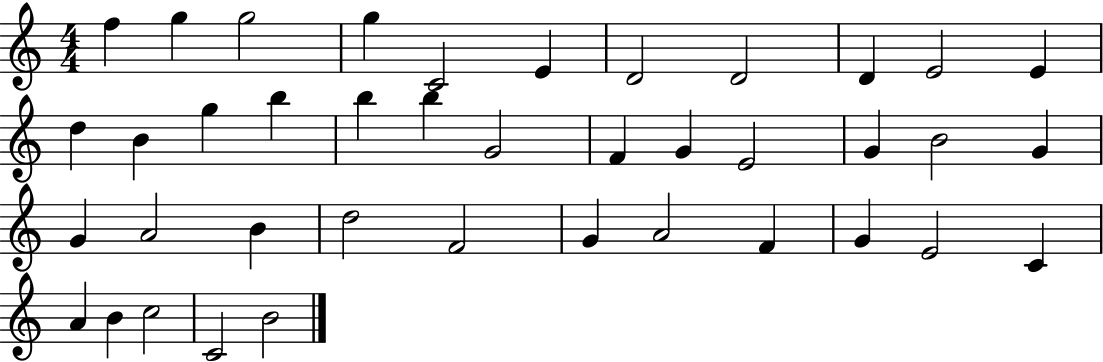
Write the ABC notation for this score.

X:1
T:
M:4/4
L:1/8
K:C
f2 g2 g4 | g2 C4 E2 | D4 D4 | D2 E4 E2 |
d2 B2 g2 b2 | b2 b2 G4 | F2 G2 E4 | G2 B4 G2 |
G2 A4 B2 | d4 F4 | G2 A4 F2 | G2 E4 C2 |
A2 B2 c4 | C4 B4 |]